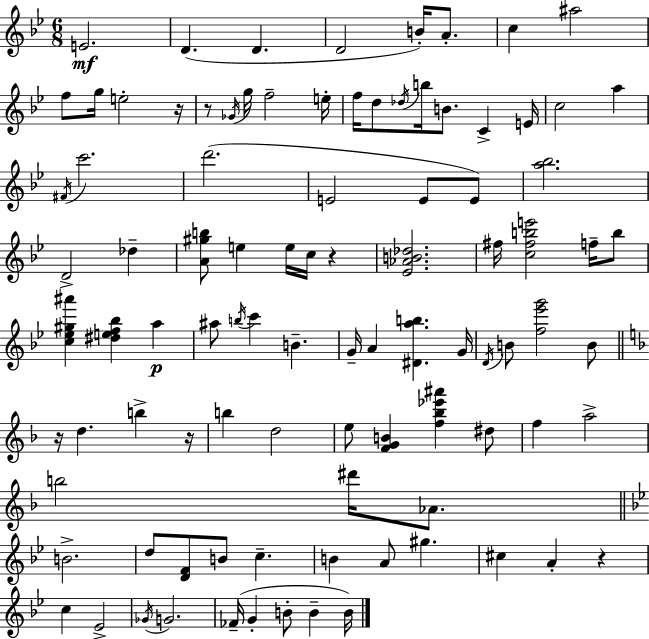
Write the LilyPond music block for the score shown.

{
  \clef treble
  \numericTimeSignature
  \time 6/8
  \key g \minor
  e'2.\mf | d'4.( d'4. | d'2 b'16-.) a'8.-. | c''4 ais''2 | \break f''8 g''16 e''2-. r16 | r8 \acciaccatura { ges'16 } g''16 f''2-- e''16-. | f''16 d''8 \acciaccatura { des''16 } b''16 b'8. c'4-> e'16 | c''2 a''4 | \break \acciaccatura { fis'16 } c'''2. | d'''2.( | e'2 e'8 e'8) | <a'' bes''>2. | \break d'2-> des''4-- | <a' gis'' b''>8 e''4 e''16 c''16 r4 | <ees' aes' b' des''>2. | fis''16 <c'' fis'' b'' e'''>2 f''16-- b''8 | \break <c'' ees'' gis'' ais'''>4 <dis'' e'' f'' bes''>4 a''4\p | ais''8 \acciaccatura { b''16 } c'''4 b'4.-- | g'16-- a'4 <dis' a'' b''>4. g'16 | \acciaccatura { d'16 } b'8 <f'' ees''' g'''>2 b'8 | \break \bar "||" \break \key f \major r16 d''4. b''4-> r16 | b''4 d''2 | e''8 <f' g' b'>4 <f'' bes'' ees''' ais'''>4 dis''8 | f''4 a''2-> | \break b''2 dis'''16 aes'8. | \bar "||" \break \key bes \major b'2.-> | d''8 <d' f'>8 b'8 c''4.-- | b'4 a'8 gis''4. | cis''4 a'4-. r4 | \break c''4 ees'2-> | \acciaccatura { ges'16 } g'2. | fes'16--( g'4-. b'8-. b'4-- b'16) | \bar "|."
}